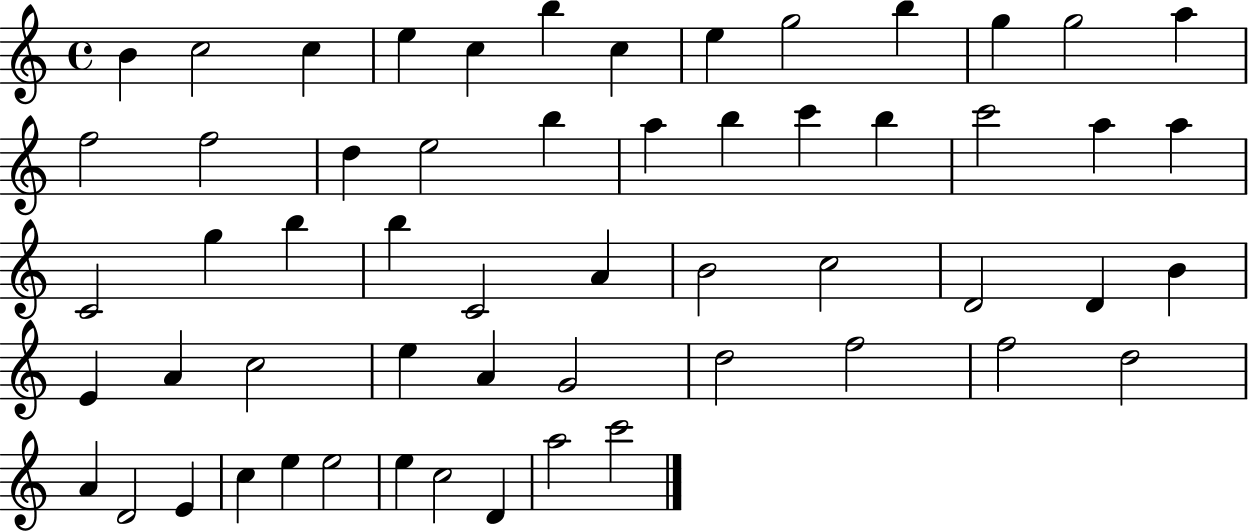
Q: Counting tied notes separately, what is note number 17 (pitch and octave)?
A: E5